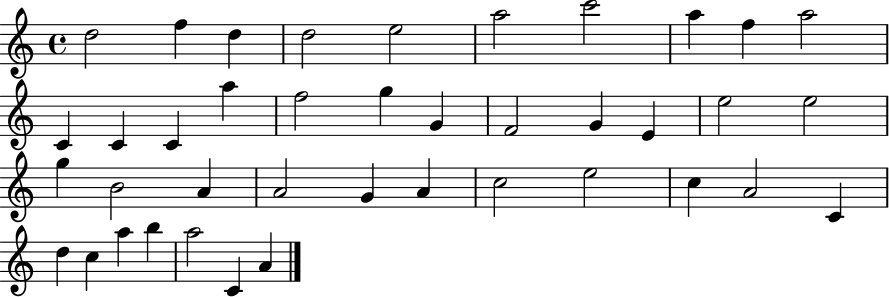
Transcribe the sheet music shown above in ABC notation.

X:1
T:
M:C
L:1/8
K:C
d4 f2 d2 | d4 e4 | a4 c'4 | a2 f2 a4 |
C2 C2 C2 a2 | f4 g2 G2 | F4 G2 E2 | e4 e4 |
g2 B4 A2 | A4 G2 A2 | c4 e4 | c2 A4 C2 |
d2 c2 a2 b2 | a4 C2 A2 |]